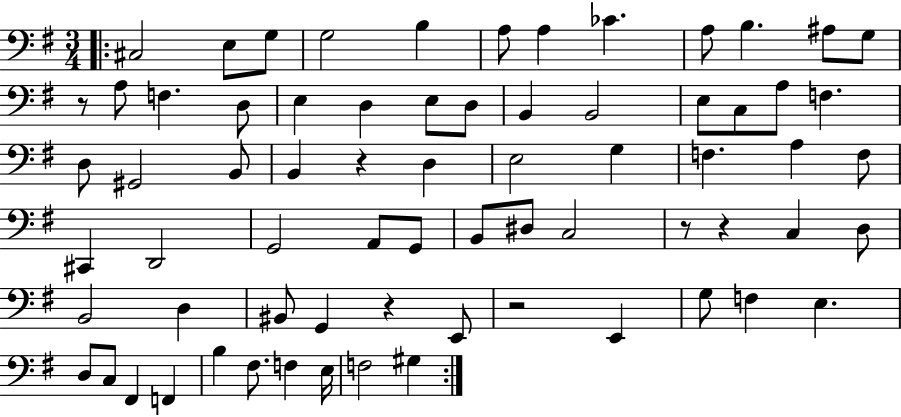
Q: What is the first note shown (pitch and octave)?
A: C#3